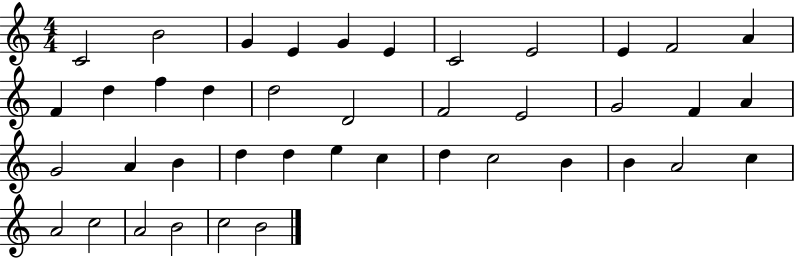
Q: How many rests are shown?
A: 0